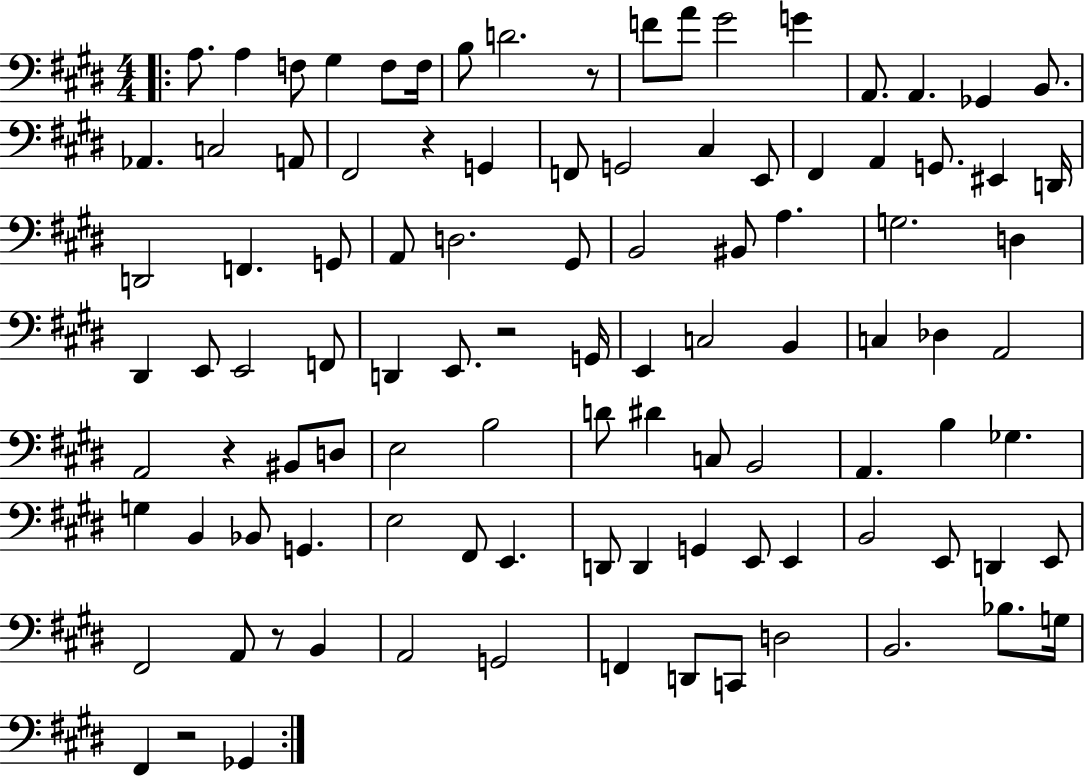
A3/e. A3/q F3/e G#3/q F3/e F3/s B3/e D4/h. R/e F4/e A4/e G#4/h G4/q A2/e. A2/q. Gb2/q B2/e. Ab2/q. C3/h A2/e F#2/h R/q G2/q F2/e G2/h C#3/q E2/e F#2/q A2/q G2/e. E#2/q D2/s D2/h F2/q. G2/e A2/e D3/h. G#2/e B2/h B#2/e A3/q. G3/h. D3/q D#2/q E2/e E2/h F2/e D2/q E2/e. R/h G2/s E2/q C3/h B2/q C3/q Db3/q A2/h A2/h R/q B#2/e D3/e E3/h B3/h D4/e D#4/q C3/e B2/h A2/q. B3/q Gb3/q. G3/q B2/q Bb2/e G2/q. E3/h F#2/e E2/q. D2/e D2/q G2/q E2/e E2/q B2/h E2/e D2/q E2/e F#2/h A2/e R/e B2/q A2/h G2/h F2/q D2/e C2/e D3/h B2/h. Bb3/e. G3/s F#2/q R/h Gb2/q